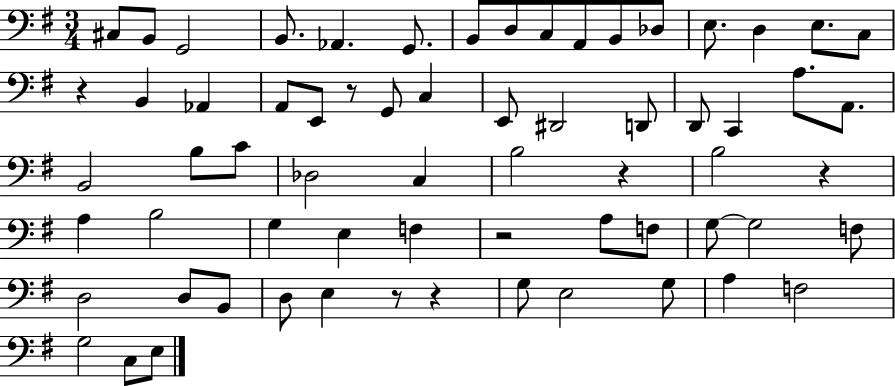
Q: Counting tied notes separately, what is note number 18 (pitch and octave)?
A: Ab2